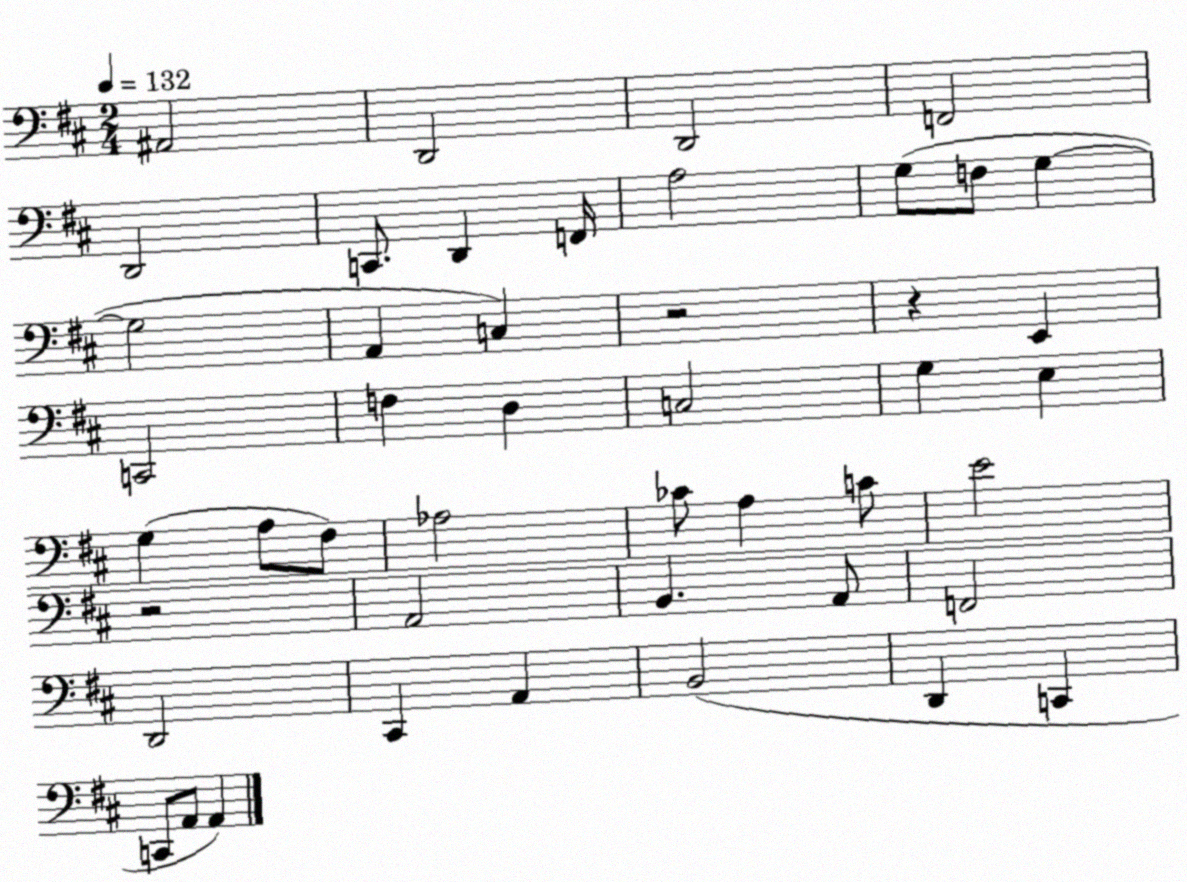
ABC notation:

X:1
T:
M:2/4
L:1/8
Q:1/4=132
K:D clef=bass
^A,,4 | D,,4 | D,,4 | =F,,4 |
D,,4 | =C,,3/2 D,,2 =F,,/2 | A,4 | (G, =F, G,2- |
G,4 | A,,2 =C,2) | z4 | z2 E,,2 |
=C,,4 | =F,2 D,2 | =C,4 | G,2 E,2 |
(G,2 A, F,) | _A,4 | _C A,2 =C | E4 |
z4 | A,,4 | B,,3 A,, | =F,,4 |
D,,4 | C,,2 A,,2 | (B,,4 | D,,2 =C,,2 |
=C,, A,, A,,2) |]